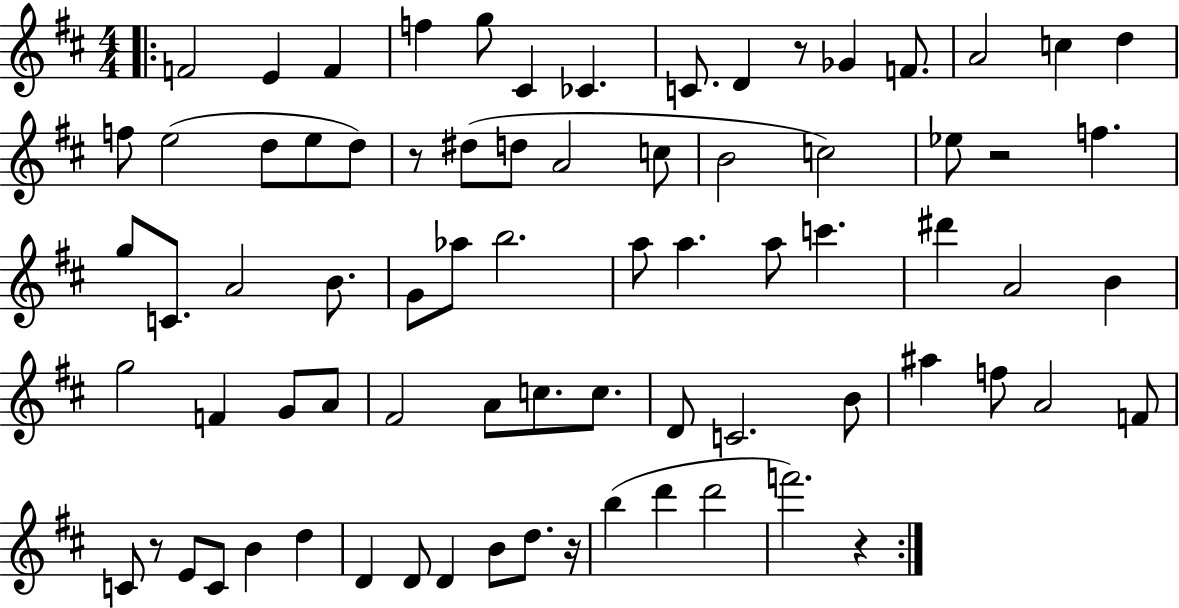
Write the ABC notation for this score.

X:1
T:
M:4/4
L:1/8
K:D
|: =F4 E2 =F2 | =f2 g C2 _C3 | =C3/2 D2 z _G2 =F3/2 | A4 =c2 d2 |
=f (e4 d e d) | z (^d =d A4 =c | B4 =c4) | _e z4 =f3 |
g =C3/2 A4 B3/2 | G _a b6 | a a3 a =c'3 | ^d'2 A4 B2 |
g4 =F2 G A | F4 A =c3/2 =c3/2 | D =C6 B | ^a2 =f =A4 =F |
=C z E =C B2 d2 | D2 D D2 B d3/2 z/2 | (b2 d'2 d'4 | =f'6) z2 :|